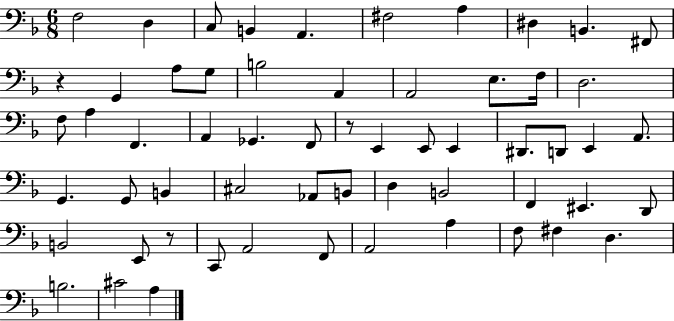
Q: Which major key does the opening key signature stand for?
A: F major